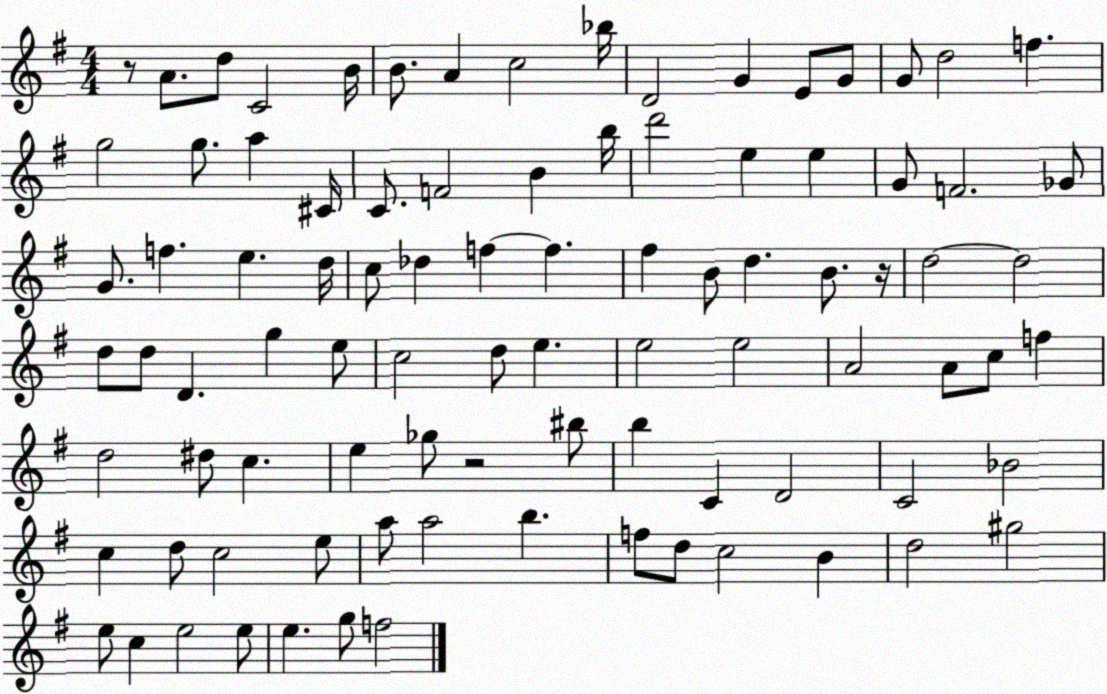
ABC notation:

X:1
T:
M:4/4
L:1/8
K:G
z A3/2 d C4 B/2 | B3/2 A2 c4 _b/2 | D4 G2 E G | G d4 =f3 |
g4 g3/2 a2 ^C/2 | C3/2 =F4 B2 b/2 | d'4 e2 e2 | G =F6 _G |
G3/2 =f3 e3 d/2 | c _d2 =f2- =f3 | f2 B d3 B3/2 z/2 | d4- d4 |
d d D3 g2 e | c4 d e3 | e4 e4 | A4 A c =f2 |
d4 ^d c3 | e2 _g z4 ^b | b2 C2 D4 | C4 _B4 |
c2 d c4 e | a a4 b3 | =f d c4 B2 | d4 ^g4 |
e c2 e4 e | e3 g =f4 |]